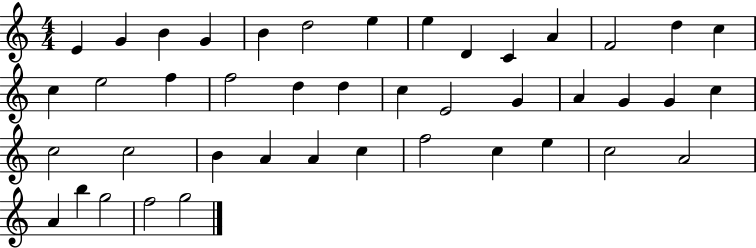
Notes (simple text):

E4/q G4/q B4/q G4/q B4/q D5/h E5/q E5/q D4/q C4/q A4/q F4/h D5/q C5/q C5/q E5/h F5/q F5/h D5/q D5/q C5/q E4/h G4/q A4/q G4/q G4/q C5/q C5/h C5/h B4/q A4/q A4/q C5/q F5/h C5/q E5/q C5/h A4/h A4/q B5/q G5/h F5/h G5/h